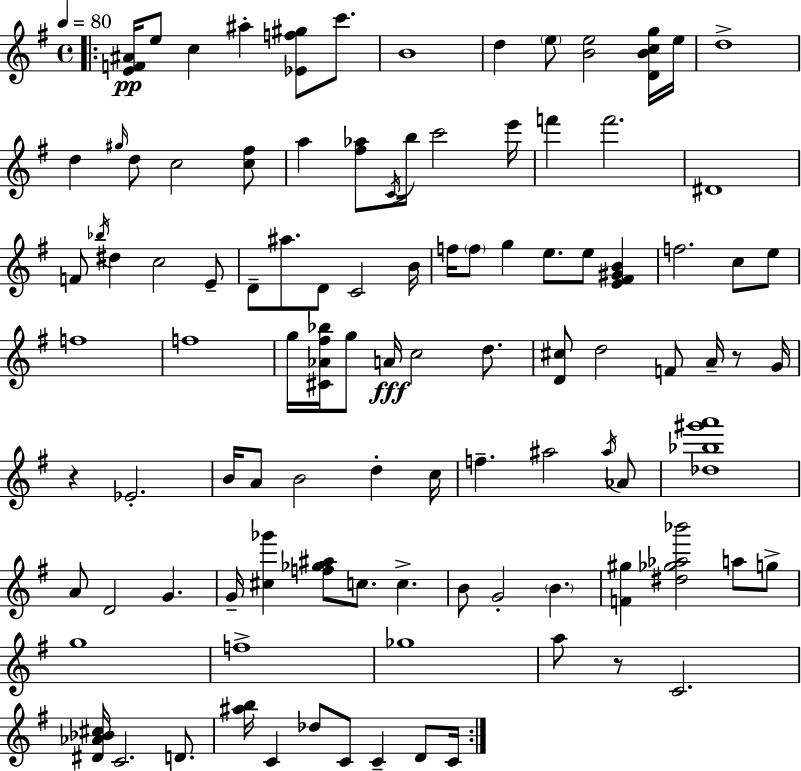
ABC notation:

X:1
T:
M:C
L:1/8
Q:1/4=80
K:G
|: !pp![E=F^A]/2 e c2 .^a2 [_E=f^g] c'3/2 | B8 | d2 e [Be]4 [DBcg]/2 e/2 | !accent!d8 |
d2 {^g/2} d c4 [cf] | a2 [f_a] {/C/2} b/2 c'4 e'/2 | =f'2 =f'6 | ^D8 |
=F {/_b/2} ^d2 c4 !tenuto!E | !tenuto!D ^a3/2 D C4 B/2 | =f/2 =f g2 e3/2 e [E^F^GB]2 | =f6 c e |
=f8 | =f8 | g/2 [^C_Af_b]/2 g !fff!=A/2 =c4 d3/2 | [D^c] d4 =F !tenuto!A/2 z G/2 |
z2 ._E6 | B/2 A B4 .d2 c/2 | !tenuto!=f3 ^a4 {/^a/2} _A | [_d_b^g'a']8 |
A D4 G3 | !tenuto!G/2 [^c_g']2 [=f_g^a] =c3/2 !accent!=c3 | B .G4 B3 | [=F^g]2 [^d_g_a_b']4 =a !accent!=g |
g8 | !accent!=f8 | _g8 | a z C6 |
[^D_A_B^c]/2 =C6 =D3/2 | [^ab]/2 C2 _d C !tenuto!C2 =D C/2 :|